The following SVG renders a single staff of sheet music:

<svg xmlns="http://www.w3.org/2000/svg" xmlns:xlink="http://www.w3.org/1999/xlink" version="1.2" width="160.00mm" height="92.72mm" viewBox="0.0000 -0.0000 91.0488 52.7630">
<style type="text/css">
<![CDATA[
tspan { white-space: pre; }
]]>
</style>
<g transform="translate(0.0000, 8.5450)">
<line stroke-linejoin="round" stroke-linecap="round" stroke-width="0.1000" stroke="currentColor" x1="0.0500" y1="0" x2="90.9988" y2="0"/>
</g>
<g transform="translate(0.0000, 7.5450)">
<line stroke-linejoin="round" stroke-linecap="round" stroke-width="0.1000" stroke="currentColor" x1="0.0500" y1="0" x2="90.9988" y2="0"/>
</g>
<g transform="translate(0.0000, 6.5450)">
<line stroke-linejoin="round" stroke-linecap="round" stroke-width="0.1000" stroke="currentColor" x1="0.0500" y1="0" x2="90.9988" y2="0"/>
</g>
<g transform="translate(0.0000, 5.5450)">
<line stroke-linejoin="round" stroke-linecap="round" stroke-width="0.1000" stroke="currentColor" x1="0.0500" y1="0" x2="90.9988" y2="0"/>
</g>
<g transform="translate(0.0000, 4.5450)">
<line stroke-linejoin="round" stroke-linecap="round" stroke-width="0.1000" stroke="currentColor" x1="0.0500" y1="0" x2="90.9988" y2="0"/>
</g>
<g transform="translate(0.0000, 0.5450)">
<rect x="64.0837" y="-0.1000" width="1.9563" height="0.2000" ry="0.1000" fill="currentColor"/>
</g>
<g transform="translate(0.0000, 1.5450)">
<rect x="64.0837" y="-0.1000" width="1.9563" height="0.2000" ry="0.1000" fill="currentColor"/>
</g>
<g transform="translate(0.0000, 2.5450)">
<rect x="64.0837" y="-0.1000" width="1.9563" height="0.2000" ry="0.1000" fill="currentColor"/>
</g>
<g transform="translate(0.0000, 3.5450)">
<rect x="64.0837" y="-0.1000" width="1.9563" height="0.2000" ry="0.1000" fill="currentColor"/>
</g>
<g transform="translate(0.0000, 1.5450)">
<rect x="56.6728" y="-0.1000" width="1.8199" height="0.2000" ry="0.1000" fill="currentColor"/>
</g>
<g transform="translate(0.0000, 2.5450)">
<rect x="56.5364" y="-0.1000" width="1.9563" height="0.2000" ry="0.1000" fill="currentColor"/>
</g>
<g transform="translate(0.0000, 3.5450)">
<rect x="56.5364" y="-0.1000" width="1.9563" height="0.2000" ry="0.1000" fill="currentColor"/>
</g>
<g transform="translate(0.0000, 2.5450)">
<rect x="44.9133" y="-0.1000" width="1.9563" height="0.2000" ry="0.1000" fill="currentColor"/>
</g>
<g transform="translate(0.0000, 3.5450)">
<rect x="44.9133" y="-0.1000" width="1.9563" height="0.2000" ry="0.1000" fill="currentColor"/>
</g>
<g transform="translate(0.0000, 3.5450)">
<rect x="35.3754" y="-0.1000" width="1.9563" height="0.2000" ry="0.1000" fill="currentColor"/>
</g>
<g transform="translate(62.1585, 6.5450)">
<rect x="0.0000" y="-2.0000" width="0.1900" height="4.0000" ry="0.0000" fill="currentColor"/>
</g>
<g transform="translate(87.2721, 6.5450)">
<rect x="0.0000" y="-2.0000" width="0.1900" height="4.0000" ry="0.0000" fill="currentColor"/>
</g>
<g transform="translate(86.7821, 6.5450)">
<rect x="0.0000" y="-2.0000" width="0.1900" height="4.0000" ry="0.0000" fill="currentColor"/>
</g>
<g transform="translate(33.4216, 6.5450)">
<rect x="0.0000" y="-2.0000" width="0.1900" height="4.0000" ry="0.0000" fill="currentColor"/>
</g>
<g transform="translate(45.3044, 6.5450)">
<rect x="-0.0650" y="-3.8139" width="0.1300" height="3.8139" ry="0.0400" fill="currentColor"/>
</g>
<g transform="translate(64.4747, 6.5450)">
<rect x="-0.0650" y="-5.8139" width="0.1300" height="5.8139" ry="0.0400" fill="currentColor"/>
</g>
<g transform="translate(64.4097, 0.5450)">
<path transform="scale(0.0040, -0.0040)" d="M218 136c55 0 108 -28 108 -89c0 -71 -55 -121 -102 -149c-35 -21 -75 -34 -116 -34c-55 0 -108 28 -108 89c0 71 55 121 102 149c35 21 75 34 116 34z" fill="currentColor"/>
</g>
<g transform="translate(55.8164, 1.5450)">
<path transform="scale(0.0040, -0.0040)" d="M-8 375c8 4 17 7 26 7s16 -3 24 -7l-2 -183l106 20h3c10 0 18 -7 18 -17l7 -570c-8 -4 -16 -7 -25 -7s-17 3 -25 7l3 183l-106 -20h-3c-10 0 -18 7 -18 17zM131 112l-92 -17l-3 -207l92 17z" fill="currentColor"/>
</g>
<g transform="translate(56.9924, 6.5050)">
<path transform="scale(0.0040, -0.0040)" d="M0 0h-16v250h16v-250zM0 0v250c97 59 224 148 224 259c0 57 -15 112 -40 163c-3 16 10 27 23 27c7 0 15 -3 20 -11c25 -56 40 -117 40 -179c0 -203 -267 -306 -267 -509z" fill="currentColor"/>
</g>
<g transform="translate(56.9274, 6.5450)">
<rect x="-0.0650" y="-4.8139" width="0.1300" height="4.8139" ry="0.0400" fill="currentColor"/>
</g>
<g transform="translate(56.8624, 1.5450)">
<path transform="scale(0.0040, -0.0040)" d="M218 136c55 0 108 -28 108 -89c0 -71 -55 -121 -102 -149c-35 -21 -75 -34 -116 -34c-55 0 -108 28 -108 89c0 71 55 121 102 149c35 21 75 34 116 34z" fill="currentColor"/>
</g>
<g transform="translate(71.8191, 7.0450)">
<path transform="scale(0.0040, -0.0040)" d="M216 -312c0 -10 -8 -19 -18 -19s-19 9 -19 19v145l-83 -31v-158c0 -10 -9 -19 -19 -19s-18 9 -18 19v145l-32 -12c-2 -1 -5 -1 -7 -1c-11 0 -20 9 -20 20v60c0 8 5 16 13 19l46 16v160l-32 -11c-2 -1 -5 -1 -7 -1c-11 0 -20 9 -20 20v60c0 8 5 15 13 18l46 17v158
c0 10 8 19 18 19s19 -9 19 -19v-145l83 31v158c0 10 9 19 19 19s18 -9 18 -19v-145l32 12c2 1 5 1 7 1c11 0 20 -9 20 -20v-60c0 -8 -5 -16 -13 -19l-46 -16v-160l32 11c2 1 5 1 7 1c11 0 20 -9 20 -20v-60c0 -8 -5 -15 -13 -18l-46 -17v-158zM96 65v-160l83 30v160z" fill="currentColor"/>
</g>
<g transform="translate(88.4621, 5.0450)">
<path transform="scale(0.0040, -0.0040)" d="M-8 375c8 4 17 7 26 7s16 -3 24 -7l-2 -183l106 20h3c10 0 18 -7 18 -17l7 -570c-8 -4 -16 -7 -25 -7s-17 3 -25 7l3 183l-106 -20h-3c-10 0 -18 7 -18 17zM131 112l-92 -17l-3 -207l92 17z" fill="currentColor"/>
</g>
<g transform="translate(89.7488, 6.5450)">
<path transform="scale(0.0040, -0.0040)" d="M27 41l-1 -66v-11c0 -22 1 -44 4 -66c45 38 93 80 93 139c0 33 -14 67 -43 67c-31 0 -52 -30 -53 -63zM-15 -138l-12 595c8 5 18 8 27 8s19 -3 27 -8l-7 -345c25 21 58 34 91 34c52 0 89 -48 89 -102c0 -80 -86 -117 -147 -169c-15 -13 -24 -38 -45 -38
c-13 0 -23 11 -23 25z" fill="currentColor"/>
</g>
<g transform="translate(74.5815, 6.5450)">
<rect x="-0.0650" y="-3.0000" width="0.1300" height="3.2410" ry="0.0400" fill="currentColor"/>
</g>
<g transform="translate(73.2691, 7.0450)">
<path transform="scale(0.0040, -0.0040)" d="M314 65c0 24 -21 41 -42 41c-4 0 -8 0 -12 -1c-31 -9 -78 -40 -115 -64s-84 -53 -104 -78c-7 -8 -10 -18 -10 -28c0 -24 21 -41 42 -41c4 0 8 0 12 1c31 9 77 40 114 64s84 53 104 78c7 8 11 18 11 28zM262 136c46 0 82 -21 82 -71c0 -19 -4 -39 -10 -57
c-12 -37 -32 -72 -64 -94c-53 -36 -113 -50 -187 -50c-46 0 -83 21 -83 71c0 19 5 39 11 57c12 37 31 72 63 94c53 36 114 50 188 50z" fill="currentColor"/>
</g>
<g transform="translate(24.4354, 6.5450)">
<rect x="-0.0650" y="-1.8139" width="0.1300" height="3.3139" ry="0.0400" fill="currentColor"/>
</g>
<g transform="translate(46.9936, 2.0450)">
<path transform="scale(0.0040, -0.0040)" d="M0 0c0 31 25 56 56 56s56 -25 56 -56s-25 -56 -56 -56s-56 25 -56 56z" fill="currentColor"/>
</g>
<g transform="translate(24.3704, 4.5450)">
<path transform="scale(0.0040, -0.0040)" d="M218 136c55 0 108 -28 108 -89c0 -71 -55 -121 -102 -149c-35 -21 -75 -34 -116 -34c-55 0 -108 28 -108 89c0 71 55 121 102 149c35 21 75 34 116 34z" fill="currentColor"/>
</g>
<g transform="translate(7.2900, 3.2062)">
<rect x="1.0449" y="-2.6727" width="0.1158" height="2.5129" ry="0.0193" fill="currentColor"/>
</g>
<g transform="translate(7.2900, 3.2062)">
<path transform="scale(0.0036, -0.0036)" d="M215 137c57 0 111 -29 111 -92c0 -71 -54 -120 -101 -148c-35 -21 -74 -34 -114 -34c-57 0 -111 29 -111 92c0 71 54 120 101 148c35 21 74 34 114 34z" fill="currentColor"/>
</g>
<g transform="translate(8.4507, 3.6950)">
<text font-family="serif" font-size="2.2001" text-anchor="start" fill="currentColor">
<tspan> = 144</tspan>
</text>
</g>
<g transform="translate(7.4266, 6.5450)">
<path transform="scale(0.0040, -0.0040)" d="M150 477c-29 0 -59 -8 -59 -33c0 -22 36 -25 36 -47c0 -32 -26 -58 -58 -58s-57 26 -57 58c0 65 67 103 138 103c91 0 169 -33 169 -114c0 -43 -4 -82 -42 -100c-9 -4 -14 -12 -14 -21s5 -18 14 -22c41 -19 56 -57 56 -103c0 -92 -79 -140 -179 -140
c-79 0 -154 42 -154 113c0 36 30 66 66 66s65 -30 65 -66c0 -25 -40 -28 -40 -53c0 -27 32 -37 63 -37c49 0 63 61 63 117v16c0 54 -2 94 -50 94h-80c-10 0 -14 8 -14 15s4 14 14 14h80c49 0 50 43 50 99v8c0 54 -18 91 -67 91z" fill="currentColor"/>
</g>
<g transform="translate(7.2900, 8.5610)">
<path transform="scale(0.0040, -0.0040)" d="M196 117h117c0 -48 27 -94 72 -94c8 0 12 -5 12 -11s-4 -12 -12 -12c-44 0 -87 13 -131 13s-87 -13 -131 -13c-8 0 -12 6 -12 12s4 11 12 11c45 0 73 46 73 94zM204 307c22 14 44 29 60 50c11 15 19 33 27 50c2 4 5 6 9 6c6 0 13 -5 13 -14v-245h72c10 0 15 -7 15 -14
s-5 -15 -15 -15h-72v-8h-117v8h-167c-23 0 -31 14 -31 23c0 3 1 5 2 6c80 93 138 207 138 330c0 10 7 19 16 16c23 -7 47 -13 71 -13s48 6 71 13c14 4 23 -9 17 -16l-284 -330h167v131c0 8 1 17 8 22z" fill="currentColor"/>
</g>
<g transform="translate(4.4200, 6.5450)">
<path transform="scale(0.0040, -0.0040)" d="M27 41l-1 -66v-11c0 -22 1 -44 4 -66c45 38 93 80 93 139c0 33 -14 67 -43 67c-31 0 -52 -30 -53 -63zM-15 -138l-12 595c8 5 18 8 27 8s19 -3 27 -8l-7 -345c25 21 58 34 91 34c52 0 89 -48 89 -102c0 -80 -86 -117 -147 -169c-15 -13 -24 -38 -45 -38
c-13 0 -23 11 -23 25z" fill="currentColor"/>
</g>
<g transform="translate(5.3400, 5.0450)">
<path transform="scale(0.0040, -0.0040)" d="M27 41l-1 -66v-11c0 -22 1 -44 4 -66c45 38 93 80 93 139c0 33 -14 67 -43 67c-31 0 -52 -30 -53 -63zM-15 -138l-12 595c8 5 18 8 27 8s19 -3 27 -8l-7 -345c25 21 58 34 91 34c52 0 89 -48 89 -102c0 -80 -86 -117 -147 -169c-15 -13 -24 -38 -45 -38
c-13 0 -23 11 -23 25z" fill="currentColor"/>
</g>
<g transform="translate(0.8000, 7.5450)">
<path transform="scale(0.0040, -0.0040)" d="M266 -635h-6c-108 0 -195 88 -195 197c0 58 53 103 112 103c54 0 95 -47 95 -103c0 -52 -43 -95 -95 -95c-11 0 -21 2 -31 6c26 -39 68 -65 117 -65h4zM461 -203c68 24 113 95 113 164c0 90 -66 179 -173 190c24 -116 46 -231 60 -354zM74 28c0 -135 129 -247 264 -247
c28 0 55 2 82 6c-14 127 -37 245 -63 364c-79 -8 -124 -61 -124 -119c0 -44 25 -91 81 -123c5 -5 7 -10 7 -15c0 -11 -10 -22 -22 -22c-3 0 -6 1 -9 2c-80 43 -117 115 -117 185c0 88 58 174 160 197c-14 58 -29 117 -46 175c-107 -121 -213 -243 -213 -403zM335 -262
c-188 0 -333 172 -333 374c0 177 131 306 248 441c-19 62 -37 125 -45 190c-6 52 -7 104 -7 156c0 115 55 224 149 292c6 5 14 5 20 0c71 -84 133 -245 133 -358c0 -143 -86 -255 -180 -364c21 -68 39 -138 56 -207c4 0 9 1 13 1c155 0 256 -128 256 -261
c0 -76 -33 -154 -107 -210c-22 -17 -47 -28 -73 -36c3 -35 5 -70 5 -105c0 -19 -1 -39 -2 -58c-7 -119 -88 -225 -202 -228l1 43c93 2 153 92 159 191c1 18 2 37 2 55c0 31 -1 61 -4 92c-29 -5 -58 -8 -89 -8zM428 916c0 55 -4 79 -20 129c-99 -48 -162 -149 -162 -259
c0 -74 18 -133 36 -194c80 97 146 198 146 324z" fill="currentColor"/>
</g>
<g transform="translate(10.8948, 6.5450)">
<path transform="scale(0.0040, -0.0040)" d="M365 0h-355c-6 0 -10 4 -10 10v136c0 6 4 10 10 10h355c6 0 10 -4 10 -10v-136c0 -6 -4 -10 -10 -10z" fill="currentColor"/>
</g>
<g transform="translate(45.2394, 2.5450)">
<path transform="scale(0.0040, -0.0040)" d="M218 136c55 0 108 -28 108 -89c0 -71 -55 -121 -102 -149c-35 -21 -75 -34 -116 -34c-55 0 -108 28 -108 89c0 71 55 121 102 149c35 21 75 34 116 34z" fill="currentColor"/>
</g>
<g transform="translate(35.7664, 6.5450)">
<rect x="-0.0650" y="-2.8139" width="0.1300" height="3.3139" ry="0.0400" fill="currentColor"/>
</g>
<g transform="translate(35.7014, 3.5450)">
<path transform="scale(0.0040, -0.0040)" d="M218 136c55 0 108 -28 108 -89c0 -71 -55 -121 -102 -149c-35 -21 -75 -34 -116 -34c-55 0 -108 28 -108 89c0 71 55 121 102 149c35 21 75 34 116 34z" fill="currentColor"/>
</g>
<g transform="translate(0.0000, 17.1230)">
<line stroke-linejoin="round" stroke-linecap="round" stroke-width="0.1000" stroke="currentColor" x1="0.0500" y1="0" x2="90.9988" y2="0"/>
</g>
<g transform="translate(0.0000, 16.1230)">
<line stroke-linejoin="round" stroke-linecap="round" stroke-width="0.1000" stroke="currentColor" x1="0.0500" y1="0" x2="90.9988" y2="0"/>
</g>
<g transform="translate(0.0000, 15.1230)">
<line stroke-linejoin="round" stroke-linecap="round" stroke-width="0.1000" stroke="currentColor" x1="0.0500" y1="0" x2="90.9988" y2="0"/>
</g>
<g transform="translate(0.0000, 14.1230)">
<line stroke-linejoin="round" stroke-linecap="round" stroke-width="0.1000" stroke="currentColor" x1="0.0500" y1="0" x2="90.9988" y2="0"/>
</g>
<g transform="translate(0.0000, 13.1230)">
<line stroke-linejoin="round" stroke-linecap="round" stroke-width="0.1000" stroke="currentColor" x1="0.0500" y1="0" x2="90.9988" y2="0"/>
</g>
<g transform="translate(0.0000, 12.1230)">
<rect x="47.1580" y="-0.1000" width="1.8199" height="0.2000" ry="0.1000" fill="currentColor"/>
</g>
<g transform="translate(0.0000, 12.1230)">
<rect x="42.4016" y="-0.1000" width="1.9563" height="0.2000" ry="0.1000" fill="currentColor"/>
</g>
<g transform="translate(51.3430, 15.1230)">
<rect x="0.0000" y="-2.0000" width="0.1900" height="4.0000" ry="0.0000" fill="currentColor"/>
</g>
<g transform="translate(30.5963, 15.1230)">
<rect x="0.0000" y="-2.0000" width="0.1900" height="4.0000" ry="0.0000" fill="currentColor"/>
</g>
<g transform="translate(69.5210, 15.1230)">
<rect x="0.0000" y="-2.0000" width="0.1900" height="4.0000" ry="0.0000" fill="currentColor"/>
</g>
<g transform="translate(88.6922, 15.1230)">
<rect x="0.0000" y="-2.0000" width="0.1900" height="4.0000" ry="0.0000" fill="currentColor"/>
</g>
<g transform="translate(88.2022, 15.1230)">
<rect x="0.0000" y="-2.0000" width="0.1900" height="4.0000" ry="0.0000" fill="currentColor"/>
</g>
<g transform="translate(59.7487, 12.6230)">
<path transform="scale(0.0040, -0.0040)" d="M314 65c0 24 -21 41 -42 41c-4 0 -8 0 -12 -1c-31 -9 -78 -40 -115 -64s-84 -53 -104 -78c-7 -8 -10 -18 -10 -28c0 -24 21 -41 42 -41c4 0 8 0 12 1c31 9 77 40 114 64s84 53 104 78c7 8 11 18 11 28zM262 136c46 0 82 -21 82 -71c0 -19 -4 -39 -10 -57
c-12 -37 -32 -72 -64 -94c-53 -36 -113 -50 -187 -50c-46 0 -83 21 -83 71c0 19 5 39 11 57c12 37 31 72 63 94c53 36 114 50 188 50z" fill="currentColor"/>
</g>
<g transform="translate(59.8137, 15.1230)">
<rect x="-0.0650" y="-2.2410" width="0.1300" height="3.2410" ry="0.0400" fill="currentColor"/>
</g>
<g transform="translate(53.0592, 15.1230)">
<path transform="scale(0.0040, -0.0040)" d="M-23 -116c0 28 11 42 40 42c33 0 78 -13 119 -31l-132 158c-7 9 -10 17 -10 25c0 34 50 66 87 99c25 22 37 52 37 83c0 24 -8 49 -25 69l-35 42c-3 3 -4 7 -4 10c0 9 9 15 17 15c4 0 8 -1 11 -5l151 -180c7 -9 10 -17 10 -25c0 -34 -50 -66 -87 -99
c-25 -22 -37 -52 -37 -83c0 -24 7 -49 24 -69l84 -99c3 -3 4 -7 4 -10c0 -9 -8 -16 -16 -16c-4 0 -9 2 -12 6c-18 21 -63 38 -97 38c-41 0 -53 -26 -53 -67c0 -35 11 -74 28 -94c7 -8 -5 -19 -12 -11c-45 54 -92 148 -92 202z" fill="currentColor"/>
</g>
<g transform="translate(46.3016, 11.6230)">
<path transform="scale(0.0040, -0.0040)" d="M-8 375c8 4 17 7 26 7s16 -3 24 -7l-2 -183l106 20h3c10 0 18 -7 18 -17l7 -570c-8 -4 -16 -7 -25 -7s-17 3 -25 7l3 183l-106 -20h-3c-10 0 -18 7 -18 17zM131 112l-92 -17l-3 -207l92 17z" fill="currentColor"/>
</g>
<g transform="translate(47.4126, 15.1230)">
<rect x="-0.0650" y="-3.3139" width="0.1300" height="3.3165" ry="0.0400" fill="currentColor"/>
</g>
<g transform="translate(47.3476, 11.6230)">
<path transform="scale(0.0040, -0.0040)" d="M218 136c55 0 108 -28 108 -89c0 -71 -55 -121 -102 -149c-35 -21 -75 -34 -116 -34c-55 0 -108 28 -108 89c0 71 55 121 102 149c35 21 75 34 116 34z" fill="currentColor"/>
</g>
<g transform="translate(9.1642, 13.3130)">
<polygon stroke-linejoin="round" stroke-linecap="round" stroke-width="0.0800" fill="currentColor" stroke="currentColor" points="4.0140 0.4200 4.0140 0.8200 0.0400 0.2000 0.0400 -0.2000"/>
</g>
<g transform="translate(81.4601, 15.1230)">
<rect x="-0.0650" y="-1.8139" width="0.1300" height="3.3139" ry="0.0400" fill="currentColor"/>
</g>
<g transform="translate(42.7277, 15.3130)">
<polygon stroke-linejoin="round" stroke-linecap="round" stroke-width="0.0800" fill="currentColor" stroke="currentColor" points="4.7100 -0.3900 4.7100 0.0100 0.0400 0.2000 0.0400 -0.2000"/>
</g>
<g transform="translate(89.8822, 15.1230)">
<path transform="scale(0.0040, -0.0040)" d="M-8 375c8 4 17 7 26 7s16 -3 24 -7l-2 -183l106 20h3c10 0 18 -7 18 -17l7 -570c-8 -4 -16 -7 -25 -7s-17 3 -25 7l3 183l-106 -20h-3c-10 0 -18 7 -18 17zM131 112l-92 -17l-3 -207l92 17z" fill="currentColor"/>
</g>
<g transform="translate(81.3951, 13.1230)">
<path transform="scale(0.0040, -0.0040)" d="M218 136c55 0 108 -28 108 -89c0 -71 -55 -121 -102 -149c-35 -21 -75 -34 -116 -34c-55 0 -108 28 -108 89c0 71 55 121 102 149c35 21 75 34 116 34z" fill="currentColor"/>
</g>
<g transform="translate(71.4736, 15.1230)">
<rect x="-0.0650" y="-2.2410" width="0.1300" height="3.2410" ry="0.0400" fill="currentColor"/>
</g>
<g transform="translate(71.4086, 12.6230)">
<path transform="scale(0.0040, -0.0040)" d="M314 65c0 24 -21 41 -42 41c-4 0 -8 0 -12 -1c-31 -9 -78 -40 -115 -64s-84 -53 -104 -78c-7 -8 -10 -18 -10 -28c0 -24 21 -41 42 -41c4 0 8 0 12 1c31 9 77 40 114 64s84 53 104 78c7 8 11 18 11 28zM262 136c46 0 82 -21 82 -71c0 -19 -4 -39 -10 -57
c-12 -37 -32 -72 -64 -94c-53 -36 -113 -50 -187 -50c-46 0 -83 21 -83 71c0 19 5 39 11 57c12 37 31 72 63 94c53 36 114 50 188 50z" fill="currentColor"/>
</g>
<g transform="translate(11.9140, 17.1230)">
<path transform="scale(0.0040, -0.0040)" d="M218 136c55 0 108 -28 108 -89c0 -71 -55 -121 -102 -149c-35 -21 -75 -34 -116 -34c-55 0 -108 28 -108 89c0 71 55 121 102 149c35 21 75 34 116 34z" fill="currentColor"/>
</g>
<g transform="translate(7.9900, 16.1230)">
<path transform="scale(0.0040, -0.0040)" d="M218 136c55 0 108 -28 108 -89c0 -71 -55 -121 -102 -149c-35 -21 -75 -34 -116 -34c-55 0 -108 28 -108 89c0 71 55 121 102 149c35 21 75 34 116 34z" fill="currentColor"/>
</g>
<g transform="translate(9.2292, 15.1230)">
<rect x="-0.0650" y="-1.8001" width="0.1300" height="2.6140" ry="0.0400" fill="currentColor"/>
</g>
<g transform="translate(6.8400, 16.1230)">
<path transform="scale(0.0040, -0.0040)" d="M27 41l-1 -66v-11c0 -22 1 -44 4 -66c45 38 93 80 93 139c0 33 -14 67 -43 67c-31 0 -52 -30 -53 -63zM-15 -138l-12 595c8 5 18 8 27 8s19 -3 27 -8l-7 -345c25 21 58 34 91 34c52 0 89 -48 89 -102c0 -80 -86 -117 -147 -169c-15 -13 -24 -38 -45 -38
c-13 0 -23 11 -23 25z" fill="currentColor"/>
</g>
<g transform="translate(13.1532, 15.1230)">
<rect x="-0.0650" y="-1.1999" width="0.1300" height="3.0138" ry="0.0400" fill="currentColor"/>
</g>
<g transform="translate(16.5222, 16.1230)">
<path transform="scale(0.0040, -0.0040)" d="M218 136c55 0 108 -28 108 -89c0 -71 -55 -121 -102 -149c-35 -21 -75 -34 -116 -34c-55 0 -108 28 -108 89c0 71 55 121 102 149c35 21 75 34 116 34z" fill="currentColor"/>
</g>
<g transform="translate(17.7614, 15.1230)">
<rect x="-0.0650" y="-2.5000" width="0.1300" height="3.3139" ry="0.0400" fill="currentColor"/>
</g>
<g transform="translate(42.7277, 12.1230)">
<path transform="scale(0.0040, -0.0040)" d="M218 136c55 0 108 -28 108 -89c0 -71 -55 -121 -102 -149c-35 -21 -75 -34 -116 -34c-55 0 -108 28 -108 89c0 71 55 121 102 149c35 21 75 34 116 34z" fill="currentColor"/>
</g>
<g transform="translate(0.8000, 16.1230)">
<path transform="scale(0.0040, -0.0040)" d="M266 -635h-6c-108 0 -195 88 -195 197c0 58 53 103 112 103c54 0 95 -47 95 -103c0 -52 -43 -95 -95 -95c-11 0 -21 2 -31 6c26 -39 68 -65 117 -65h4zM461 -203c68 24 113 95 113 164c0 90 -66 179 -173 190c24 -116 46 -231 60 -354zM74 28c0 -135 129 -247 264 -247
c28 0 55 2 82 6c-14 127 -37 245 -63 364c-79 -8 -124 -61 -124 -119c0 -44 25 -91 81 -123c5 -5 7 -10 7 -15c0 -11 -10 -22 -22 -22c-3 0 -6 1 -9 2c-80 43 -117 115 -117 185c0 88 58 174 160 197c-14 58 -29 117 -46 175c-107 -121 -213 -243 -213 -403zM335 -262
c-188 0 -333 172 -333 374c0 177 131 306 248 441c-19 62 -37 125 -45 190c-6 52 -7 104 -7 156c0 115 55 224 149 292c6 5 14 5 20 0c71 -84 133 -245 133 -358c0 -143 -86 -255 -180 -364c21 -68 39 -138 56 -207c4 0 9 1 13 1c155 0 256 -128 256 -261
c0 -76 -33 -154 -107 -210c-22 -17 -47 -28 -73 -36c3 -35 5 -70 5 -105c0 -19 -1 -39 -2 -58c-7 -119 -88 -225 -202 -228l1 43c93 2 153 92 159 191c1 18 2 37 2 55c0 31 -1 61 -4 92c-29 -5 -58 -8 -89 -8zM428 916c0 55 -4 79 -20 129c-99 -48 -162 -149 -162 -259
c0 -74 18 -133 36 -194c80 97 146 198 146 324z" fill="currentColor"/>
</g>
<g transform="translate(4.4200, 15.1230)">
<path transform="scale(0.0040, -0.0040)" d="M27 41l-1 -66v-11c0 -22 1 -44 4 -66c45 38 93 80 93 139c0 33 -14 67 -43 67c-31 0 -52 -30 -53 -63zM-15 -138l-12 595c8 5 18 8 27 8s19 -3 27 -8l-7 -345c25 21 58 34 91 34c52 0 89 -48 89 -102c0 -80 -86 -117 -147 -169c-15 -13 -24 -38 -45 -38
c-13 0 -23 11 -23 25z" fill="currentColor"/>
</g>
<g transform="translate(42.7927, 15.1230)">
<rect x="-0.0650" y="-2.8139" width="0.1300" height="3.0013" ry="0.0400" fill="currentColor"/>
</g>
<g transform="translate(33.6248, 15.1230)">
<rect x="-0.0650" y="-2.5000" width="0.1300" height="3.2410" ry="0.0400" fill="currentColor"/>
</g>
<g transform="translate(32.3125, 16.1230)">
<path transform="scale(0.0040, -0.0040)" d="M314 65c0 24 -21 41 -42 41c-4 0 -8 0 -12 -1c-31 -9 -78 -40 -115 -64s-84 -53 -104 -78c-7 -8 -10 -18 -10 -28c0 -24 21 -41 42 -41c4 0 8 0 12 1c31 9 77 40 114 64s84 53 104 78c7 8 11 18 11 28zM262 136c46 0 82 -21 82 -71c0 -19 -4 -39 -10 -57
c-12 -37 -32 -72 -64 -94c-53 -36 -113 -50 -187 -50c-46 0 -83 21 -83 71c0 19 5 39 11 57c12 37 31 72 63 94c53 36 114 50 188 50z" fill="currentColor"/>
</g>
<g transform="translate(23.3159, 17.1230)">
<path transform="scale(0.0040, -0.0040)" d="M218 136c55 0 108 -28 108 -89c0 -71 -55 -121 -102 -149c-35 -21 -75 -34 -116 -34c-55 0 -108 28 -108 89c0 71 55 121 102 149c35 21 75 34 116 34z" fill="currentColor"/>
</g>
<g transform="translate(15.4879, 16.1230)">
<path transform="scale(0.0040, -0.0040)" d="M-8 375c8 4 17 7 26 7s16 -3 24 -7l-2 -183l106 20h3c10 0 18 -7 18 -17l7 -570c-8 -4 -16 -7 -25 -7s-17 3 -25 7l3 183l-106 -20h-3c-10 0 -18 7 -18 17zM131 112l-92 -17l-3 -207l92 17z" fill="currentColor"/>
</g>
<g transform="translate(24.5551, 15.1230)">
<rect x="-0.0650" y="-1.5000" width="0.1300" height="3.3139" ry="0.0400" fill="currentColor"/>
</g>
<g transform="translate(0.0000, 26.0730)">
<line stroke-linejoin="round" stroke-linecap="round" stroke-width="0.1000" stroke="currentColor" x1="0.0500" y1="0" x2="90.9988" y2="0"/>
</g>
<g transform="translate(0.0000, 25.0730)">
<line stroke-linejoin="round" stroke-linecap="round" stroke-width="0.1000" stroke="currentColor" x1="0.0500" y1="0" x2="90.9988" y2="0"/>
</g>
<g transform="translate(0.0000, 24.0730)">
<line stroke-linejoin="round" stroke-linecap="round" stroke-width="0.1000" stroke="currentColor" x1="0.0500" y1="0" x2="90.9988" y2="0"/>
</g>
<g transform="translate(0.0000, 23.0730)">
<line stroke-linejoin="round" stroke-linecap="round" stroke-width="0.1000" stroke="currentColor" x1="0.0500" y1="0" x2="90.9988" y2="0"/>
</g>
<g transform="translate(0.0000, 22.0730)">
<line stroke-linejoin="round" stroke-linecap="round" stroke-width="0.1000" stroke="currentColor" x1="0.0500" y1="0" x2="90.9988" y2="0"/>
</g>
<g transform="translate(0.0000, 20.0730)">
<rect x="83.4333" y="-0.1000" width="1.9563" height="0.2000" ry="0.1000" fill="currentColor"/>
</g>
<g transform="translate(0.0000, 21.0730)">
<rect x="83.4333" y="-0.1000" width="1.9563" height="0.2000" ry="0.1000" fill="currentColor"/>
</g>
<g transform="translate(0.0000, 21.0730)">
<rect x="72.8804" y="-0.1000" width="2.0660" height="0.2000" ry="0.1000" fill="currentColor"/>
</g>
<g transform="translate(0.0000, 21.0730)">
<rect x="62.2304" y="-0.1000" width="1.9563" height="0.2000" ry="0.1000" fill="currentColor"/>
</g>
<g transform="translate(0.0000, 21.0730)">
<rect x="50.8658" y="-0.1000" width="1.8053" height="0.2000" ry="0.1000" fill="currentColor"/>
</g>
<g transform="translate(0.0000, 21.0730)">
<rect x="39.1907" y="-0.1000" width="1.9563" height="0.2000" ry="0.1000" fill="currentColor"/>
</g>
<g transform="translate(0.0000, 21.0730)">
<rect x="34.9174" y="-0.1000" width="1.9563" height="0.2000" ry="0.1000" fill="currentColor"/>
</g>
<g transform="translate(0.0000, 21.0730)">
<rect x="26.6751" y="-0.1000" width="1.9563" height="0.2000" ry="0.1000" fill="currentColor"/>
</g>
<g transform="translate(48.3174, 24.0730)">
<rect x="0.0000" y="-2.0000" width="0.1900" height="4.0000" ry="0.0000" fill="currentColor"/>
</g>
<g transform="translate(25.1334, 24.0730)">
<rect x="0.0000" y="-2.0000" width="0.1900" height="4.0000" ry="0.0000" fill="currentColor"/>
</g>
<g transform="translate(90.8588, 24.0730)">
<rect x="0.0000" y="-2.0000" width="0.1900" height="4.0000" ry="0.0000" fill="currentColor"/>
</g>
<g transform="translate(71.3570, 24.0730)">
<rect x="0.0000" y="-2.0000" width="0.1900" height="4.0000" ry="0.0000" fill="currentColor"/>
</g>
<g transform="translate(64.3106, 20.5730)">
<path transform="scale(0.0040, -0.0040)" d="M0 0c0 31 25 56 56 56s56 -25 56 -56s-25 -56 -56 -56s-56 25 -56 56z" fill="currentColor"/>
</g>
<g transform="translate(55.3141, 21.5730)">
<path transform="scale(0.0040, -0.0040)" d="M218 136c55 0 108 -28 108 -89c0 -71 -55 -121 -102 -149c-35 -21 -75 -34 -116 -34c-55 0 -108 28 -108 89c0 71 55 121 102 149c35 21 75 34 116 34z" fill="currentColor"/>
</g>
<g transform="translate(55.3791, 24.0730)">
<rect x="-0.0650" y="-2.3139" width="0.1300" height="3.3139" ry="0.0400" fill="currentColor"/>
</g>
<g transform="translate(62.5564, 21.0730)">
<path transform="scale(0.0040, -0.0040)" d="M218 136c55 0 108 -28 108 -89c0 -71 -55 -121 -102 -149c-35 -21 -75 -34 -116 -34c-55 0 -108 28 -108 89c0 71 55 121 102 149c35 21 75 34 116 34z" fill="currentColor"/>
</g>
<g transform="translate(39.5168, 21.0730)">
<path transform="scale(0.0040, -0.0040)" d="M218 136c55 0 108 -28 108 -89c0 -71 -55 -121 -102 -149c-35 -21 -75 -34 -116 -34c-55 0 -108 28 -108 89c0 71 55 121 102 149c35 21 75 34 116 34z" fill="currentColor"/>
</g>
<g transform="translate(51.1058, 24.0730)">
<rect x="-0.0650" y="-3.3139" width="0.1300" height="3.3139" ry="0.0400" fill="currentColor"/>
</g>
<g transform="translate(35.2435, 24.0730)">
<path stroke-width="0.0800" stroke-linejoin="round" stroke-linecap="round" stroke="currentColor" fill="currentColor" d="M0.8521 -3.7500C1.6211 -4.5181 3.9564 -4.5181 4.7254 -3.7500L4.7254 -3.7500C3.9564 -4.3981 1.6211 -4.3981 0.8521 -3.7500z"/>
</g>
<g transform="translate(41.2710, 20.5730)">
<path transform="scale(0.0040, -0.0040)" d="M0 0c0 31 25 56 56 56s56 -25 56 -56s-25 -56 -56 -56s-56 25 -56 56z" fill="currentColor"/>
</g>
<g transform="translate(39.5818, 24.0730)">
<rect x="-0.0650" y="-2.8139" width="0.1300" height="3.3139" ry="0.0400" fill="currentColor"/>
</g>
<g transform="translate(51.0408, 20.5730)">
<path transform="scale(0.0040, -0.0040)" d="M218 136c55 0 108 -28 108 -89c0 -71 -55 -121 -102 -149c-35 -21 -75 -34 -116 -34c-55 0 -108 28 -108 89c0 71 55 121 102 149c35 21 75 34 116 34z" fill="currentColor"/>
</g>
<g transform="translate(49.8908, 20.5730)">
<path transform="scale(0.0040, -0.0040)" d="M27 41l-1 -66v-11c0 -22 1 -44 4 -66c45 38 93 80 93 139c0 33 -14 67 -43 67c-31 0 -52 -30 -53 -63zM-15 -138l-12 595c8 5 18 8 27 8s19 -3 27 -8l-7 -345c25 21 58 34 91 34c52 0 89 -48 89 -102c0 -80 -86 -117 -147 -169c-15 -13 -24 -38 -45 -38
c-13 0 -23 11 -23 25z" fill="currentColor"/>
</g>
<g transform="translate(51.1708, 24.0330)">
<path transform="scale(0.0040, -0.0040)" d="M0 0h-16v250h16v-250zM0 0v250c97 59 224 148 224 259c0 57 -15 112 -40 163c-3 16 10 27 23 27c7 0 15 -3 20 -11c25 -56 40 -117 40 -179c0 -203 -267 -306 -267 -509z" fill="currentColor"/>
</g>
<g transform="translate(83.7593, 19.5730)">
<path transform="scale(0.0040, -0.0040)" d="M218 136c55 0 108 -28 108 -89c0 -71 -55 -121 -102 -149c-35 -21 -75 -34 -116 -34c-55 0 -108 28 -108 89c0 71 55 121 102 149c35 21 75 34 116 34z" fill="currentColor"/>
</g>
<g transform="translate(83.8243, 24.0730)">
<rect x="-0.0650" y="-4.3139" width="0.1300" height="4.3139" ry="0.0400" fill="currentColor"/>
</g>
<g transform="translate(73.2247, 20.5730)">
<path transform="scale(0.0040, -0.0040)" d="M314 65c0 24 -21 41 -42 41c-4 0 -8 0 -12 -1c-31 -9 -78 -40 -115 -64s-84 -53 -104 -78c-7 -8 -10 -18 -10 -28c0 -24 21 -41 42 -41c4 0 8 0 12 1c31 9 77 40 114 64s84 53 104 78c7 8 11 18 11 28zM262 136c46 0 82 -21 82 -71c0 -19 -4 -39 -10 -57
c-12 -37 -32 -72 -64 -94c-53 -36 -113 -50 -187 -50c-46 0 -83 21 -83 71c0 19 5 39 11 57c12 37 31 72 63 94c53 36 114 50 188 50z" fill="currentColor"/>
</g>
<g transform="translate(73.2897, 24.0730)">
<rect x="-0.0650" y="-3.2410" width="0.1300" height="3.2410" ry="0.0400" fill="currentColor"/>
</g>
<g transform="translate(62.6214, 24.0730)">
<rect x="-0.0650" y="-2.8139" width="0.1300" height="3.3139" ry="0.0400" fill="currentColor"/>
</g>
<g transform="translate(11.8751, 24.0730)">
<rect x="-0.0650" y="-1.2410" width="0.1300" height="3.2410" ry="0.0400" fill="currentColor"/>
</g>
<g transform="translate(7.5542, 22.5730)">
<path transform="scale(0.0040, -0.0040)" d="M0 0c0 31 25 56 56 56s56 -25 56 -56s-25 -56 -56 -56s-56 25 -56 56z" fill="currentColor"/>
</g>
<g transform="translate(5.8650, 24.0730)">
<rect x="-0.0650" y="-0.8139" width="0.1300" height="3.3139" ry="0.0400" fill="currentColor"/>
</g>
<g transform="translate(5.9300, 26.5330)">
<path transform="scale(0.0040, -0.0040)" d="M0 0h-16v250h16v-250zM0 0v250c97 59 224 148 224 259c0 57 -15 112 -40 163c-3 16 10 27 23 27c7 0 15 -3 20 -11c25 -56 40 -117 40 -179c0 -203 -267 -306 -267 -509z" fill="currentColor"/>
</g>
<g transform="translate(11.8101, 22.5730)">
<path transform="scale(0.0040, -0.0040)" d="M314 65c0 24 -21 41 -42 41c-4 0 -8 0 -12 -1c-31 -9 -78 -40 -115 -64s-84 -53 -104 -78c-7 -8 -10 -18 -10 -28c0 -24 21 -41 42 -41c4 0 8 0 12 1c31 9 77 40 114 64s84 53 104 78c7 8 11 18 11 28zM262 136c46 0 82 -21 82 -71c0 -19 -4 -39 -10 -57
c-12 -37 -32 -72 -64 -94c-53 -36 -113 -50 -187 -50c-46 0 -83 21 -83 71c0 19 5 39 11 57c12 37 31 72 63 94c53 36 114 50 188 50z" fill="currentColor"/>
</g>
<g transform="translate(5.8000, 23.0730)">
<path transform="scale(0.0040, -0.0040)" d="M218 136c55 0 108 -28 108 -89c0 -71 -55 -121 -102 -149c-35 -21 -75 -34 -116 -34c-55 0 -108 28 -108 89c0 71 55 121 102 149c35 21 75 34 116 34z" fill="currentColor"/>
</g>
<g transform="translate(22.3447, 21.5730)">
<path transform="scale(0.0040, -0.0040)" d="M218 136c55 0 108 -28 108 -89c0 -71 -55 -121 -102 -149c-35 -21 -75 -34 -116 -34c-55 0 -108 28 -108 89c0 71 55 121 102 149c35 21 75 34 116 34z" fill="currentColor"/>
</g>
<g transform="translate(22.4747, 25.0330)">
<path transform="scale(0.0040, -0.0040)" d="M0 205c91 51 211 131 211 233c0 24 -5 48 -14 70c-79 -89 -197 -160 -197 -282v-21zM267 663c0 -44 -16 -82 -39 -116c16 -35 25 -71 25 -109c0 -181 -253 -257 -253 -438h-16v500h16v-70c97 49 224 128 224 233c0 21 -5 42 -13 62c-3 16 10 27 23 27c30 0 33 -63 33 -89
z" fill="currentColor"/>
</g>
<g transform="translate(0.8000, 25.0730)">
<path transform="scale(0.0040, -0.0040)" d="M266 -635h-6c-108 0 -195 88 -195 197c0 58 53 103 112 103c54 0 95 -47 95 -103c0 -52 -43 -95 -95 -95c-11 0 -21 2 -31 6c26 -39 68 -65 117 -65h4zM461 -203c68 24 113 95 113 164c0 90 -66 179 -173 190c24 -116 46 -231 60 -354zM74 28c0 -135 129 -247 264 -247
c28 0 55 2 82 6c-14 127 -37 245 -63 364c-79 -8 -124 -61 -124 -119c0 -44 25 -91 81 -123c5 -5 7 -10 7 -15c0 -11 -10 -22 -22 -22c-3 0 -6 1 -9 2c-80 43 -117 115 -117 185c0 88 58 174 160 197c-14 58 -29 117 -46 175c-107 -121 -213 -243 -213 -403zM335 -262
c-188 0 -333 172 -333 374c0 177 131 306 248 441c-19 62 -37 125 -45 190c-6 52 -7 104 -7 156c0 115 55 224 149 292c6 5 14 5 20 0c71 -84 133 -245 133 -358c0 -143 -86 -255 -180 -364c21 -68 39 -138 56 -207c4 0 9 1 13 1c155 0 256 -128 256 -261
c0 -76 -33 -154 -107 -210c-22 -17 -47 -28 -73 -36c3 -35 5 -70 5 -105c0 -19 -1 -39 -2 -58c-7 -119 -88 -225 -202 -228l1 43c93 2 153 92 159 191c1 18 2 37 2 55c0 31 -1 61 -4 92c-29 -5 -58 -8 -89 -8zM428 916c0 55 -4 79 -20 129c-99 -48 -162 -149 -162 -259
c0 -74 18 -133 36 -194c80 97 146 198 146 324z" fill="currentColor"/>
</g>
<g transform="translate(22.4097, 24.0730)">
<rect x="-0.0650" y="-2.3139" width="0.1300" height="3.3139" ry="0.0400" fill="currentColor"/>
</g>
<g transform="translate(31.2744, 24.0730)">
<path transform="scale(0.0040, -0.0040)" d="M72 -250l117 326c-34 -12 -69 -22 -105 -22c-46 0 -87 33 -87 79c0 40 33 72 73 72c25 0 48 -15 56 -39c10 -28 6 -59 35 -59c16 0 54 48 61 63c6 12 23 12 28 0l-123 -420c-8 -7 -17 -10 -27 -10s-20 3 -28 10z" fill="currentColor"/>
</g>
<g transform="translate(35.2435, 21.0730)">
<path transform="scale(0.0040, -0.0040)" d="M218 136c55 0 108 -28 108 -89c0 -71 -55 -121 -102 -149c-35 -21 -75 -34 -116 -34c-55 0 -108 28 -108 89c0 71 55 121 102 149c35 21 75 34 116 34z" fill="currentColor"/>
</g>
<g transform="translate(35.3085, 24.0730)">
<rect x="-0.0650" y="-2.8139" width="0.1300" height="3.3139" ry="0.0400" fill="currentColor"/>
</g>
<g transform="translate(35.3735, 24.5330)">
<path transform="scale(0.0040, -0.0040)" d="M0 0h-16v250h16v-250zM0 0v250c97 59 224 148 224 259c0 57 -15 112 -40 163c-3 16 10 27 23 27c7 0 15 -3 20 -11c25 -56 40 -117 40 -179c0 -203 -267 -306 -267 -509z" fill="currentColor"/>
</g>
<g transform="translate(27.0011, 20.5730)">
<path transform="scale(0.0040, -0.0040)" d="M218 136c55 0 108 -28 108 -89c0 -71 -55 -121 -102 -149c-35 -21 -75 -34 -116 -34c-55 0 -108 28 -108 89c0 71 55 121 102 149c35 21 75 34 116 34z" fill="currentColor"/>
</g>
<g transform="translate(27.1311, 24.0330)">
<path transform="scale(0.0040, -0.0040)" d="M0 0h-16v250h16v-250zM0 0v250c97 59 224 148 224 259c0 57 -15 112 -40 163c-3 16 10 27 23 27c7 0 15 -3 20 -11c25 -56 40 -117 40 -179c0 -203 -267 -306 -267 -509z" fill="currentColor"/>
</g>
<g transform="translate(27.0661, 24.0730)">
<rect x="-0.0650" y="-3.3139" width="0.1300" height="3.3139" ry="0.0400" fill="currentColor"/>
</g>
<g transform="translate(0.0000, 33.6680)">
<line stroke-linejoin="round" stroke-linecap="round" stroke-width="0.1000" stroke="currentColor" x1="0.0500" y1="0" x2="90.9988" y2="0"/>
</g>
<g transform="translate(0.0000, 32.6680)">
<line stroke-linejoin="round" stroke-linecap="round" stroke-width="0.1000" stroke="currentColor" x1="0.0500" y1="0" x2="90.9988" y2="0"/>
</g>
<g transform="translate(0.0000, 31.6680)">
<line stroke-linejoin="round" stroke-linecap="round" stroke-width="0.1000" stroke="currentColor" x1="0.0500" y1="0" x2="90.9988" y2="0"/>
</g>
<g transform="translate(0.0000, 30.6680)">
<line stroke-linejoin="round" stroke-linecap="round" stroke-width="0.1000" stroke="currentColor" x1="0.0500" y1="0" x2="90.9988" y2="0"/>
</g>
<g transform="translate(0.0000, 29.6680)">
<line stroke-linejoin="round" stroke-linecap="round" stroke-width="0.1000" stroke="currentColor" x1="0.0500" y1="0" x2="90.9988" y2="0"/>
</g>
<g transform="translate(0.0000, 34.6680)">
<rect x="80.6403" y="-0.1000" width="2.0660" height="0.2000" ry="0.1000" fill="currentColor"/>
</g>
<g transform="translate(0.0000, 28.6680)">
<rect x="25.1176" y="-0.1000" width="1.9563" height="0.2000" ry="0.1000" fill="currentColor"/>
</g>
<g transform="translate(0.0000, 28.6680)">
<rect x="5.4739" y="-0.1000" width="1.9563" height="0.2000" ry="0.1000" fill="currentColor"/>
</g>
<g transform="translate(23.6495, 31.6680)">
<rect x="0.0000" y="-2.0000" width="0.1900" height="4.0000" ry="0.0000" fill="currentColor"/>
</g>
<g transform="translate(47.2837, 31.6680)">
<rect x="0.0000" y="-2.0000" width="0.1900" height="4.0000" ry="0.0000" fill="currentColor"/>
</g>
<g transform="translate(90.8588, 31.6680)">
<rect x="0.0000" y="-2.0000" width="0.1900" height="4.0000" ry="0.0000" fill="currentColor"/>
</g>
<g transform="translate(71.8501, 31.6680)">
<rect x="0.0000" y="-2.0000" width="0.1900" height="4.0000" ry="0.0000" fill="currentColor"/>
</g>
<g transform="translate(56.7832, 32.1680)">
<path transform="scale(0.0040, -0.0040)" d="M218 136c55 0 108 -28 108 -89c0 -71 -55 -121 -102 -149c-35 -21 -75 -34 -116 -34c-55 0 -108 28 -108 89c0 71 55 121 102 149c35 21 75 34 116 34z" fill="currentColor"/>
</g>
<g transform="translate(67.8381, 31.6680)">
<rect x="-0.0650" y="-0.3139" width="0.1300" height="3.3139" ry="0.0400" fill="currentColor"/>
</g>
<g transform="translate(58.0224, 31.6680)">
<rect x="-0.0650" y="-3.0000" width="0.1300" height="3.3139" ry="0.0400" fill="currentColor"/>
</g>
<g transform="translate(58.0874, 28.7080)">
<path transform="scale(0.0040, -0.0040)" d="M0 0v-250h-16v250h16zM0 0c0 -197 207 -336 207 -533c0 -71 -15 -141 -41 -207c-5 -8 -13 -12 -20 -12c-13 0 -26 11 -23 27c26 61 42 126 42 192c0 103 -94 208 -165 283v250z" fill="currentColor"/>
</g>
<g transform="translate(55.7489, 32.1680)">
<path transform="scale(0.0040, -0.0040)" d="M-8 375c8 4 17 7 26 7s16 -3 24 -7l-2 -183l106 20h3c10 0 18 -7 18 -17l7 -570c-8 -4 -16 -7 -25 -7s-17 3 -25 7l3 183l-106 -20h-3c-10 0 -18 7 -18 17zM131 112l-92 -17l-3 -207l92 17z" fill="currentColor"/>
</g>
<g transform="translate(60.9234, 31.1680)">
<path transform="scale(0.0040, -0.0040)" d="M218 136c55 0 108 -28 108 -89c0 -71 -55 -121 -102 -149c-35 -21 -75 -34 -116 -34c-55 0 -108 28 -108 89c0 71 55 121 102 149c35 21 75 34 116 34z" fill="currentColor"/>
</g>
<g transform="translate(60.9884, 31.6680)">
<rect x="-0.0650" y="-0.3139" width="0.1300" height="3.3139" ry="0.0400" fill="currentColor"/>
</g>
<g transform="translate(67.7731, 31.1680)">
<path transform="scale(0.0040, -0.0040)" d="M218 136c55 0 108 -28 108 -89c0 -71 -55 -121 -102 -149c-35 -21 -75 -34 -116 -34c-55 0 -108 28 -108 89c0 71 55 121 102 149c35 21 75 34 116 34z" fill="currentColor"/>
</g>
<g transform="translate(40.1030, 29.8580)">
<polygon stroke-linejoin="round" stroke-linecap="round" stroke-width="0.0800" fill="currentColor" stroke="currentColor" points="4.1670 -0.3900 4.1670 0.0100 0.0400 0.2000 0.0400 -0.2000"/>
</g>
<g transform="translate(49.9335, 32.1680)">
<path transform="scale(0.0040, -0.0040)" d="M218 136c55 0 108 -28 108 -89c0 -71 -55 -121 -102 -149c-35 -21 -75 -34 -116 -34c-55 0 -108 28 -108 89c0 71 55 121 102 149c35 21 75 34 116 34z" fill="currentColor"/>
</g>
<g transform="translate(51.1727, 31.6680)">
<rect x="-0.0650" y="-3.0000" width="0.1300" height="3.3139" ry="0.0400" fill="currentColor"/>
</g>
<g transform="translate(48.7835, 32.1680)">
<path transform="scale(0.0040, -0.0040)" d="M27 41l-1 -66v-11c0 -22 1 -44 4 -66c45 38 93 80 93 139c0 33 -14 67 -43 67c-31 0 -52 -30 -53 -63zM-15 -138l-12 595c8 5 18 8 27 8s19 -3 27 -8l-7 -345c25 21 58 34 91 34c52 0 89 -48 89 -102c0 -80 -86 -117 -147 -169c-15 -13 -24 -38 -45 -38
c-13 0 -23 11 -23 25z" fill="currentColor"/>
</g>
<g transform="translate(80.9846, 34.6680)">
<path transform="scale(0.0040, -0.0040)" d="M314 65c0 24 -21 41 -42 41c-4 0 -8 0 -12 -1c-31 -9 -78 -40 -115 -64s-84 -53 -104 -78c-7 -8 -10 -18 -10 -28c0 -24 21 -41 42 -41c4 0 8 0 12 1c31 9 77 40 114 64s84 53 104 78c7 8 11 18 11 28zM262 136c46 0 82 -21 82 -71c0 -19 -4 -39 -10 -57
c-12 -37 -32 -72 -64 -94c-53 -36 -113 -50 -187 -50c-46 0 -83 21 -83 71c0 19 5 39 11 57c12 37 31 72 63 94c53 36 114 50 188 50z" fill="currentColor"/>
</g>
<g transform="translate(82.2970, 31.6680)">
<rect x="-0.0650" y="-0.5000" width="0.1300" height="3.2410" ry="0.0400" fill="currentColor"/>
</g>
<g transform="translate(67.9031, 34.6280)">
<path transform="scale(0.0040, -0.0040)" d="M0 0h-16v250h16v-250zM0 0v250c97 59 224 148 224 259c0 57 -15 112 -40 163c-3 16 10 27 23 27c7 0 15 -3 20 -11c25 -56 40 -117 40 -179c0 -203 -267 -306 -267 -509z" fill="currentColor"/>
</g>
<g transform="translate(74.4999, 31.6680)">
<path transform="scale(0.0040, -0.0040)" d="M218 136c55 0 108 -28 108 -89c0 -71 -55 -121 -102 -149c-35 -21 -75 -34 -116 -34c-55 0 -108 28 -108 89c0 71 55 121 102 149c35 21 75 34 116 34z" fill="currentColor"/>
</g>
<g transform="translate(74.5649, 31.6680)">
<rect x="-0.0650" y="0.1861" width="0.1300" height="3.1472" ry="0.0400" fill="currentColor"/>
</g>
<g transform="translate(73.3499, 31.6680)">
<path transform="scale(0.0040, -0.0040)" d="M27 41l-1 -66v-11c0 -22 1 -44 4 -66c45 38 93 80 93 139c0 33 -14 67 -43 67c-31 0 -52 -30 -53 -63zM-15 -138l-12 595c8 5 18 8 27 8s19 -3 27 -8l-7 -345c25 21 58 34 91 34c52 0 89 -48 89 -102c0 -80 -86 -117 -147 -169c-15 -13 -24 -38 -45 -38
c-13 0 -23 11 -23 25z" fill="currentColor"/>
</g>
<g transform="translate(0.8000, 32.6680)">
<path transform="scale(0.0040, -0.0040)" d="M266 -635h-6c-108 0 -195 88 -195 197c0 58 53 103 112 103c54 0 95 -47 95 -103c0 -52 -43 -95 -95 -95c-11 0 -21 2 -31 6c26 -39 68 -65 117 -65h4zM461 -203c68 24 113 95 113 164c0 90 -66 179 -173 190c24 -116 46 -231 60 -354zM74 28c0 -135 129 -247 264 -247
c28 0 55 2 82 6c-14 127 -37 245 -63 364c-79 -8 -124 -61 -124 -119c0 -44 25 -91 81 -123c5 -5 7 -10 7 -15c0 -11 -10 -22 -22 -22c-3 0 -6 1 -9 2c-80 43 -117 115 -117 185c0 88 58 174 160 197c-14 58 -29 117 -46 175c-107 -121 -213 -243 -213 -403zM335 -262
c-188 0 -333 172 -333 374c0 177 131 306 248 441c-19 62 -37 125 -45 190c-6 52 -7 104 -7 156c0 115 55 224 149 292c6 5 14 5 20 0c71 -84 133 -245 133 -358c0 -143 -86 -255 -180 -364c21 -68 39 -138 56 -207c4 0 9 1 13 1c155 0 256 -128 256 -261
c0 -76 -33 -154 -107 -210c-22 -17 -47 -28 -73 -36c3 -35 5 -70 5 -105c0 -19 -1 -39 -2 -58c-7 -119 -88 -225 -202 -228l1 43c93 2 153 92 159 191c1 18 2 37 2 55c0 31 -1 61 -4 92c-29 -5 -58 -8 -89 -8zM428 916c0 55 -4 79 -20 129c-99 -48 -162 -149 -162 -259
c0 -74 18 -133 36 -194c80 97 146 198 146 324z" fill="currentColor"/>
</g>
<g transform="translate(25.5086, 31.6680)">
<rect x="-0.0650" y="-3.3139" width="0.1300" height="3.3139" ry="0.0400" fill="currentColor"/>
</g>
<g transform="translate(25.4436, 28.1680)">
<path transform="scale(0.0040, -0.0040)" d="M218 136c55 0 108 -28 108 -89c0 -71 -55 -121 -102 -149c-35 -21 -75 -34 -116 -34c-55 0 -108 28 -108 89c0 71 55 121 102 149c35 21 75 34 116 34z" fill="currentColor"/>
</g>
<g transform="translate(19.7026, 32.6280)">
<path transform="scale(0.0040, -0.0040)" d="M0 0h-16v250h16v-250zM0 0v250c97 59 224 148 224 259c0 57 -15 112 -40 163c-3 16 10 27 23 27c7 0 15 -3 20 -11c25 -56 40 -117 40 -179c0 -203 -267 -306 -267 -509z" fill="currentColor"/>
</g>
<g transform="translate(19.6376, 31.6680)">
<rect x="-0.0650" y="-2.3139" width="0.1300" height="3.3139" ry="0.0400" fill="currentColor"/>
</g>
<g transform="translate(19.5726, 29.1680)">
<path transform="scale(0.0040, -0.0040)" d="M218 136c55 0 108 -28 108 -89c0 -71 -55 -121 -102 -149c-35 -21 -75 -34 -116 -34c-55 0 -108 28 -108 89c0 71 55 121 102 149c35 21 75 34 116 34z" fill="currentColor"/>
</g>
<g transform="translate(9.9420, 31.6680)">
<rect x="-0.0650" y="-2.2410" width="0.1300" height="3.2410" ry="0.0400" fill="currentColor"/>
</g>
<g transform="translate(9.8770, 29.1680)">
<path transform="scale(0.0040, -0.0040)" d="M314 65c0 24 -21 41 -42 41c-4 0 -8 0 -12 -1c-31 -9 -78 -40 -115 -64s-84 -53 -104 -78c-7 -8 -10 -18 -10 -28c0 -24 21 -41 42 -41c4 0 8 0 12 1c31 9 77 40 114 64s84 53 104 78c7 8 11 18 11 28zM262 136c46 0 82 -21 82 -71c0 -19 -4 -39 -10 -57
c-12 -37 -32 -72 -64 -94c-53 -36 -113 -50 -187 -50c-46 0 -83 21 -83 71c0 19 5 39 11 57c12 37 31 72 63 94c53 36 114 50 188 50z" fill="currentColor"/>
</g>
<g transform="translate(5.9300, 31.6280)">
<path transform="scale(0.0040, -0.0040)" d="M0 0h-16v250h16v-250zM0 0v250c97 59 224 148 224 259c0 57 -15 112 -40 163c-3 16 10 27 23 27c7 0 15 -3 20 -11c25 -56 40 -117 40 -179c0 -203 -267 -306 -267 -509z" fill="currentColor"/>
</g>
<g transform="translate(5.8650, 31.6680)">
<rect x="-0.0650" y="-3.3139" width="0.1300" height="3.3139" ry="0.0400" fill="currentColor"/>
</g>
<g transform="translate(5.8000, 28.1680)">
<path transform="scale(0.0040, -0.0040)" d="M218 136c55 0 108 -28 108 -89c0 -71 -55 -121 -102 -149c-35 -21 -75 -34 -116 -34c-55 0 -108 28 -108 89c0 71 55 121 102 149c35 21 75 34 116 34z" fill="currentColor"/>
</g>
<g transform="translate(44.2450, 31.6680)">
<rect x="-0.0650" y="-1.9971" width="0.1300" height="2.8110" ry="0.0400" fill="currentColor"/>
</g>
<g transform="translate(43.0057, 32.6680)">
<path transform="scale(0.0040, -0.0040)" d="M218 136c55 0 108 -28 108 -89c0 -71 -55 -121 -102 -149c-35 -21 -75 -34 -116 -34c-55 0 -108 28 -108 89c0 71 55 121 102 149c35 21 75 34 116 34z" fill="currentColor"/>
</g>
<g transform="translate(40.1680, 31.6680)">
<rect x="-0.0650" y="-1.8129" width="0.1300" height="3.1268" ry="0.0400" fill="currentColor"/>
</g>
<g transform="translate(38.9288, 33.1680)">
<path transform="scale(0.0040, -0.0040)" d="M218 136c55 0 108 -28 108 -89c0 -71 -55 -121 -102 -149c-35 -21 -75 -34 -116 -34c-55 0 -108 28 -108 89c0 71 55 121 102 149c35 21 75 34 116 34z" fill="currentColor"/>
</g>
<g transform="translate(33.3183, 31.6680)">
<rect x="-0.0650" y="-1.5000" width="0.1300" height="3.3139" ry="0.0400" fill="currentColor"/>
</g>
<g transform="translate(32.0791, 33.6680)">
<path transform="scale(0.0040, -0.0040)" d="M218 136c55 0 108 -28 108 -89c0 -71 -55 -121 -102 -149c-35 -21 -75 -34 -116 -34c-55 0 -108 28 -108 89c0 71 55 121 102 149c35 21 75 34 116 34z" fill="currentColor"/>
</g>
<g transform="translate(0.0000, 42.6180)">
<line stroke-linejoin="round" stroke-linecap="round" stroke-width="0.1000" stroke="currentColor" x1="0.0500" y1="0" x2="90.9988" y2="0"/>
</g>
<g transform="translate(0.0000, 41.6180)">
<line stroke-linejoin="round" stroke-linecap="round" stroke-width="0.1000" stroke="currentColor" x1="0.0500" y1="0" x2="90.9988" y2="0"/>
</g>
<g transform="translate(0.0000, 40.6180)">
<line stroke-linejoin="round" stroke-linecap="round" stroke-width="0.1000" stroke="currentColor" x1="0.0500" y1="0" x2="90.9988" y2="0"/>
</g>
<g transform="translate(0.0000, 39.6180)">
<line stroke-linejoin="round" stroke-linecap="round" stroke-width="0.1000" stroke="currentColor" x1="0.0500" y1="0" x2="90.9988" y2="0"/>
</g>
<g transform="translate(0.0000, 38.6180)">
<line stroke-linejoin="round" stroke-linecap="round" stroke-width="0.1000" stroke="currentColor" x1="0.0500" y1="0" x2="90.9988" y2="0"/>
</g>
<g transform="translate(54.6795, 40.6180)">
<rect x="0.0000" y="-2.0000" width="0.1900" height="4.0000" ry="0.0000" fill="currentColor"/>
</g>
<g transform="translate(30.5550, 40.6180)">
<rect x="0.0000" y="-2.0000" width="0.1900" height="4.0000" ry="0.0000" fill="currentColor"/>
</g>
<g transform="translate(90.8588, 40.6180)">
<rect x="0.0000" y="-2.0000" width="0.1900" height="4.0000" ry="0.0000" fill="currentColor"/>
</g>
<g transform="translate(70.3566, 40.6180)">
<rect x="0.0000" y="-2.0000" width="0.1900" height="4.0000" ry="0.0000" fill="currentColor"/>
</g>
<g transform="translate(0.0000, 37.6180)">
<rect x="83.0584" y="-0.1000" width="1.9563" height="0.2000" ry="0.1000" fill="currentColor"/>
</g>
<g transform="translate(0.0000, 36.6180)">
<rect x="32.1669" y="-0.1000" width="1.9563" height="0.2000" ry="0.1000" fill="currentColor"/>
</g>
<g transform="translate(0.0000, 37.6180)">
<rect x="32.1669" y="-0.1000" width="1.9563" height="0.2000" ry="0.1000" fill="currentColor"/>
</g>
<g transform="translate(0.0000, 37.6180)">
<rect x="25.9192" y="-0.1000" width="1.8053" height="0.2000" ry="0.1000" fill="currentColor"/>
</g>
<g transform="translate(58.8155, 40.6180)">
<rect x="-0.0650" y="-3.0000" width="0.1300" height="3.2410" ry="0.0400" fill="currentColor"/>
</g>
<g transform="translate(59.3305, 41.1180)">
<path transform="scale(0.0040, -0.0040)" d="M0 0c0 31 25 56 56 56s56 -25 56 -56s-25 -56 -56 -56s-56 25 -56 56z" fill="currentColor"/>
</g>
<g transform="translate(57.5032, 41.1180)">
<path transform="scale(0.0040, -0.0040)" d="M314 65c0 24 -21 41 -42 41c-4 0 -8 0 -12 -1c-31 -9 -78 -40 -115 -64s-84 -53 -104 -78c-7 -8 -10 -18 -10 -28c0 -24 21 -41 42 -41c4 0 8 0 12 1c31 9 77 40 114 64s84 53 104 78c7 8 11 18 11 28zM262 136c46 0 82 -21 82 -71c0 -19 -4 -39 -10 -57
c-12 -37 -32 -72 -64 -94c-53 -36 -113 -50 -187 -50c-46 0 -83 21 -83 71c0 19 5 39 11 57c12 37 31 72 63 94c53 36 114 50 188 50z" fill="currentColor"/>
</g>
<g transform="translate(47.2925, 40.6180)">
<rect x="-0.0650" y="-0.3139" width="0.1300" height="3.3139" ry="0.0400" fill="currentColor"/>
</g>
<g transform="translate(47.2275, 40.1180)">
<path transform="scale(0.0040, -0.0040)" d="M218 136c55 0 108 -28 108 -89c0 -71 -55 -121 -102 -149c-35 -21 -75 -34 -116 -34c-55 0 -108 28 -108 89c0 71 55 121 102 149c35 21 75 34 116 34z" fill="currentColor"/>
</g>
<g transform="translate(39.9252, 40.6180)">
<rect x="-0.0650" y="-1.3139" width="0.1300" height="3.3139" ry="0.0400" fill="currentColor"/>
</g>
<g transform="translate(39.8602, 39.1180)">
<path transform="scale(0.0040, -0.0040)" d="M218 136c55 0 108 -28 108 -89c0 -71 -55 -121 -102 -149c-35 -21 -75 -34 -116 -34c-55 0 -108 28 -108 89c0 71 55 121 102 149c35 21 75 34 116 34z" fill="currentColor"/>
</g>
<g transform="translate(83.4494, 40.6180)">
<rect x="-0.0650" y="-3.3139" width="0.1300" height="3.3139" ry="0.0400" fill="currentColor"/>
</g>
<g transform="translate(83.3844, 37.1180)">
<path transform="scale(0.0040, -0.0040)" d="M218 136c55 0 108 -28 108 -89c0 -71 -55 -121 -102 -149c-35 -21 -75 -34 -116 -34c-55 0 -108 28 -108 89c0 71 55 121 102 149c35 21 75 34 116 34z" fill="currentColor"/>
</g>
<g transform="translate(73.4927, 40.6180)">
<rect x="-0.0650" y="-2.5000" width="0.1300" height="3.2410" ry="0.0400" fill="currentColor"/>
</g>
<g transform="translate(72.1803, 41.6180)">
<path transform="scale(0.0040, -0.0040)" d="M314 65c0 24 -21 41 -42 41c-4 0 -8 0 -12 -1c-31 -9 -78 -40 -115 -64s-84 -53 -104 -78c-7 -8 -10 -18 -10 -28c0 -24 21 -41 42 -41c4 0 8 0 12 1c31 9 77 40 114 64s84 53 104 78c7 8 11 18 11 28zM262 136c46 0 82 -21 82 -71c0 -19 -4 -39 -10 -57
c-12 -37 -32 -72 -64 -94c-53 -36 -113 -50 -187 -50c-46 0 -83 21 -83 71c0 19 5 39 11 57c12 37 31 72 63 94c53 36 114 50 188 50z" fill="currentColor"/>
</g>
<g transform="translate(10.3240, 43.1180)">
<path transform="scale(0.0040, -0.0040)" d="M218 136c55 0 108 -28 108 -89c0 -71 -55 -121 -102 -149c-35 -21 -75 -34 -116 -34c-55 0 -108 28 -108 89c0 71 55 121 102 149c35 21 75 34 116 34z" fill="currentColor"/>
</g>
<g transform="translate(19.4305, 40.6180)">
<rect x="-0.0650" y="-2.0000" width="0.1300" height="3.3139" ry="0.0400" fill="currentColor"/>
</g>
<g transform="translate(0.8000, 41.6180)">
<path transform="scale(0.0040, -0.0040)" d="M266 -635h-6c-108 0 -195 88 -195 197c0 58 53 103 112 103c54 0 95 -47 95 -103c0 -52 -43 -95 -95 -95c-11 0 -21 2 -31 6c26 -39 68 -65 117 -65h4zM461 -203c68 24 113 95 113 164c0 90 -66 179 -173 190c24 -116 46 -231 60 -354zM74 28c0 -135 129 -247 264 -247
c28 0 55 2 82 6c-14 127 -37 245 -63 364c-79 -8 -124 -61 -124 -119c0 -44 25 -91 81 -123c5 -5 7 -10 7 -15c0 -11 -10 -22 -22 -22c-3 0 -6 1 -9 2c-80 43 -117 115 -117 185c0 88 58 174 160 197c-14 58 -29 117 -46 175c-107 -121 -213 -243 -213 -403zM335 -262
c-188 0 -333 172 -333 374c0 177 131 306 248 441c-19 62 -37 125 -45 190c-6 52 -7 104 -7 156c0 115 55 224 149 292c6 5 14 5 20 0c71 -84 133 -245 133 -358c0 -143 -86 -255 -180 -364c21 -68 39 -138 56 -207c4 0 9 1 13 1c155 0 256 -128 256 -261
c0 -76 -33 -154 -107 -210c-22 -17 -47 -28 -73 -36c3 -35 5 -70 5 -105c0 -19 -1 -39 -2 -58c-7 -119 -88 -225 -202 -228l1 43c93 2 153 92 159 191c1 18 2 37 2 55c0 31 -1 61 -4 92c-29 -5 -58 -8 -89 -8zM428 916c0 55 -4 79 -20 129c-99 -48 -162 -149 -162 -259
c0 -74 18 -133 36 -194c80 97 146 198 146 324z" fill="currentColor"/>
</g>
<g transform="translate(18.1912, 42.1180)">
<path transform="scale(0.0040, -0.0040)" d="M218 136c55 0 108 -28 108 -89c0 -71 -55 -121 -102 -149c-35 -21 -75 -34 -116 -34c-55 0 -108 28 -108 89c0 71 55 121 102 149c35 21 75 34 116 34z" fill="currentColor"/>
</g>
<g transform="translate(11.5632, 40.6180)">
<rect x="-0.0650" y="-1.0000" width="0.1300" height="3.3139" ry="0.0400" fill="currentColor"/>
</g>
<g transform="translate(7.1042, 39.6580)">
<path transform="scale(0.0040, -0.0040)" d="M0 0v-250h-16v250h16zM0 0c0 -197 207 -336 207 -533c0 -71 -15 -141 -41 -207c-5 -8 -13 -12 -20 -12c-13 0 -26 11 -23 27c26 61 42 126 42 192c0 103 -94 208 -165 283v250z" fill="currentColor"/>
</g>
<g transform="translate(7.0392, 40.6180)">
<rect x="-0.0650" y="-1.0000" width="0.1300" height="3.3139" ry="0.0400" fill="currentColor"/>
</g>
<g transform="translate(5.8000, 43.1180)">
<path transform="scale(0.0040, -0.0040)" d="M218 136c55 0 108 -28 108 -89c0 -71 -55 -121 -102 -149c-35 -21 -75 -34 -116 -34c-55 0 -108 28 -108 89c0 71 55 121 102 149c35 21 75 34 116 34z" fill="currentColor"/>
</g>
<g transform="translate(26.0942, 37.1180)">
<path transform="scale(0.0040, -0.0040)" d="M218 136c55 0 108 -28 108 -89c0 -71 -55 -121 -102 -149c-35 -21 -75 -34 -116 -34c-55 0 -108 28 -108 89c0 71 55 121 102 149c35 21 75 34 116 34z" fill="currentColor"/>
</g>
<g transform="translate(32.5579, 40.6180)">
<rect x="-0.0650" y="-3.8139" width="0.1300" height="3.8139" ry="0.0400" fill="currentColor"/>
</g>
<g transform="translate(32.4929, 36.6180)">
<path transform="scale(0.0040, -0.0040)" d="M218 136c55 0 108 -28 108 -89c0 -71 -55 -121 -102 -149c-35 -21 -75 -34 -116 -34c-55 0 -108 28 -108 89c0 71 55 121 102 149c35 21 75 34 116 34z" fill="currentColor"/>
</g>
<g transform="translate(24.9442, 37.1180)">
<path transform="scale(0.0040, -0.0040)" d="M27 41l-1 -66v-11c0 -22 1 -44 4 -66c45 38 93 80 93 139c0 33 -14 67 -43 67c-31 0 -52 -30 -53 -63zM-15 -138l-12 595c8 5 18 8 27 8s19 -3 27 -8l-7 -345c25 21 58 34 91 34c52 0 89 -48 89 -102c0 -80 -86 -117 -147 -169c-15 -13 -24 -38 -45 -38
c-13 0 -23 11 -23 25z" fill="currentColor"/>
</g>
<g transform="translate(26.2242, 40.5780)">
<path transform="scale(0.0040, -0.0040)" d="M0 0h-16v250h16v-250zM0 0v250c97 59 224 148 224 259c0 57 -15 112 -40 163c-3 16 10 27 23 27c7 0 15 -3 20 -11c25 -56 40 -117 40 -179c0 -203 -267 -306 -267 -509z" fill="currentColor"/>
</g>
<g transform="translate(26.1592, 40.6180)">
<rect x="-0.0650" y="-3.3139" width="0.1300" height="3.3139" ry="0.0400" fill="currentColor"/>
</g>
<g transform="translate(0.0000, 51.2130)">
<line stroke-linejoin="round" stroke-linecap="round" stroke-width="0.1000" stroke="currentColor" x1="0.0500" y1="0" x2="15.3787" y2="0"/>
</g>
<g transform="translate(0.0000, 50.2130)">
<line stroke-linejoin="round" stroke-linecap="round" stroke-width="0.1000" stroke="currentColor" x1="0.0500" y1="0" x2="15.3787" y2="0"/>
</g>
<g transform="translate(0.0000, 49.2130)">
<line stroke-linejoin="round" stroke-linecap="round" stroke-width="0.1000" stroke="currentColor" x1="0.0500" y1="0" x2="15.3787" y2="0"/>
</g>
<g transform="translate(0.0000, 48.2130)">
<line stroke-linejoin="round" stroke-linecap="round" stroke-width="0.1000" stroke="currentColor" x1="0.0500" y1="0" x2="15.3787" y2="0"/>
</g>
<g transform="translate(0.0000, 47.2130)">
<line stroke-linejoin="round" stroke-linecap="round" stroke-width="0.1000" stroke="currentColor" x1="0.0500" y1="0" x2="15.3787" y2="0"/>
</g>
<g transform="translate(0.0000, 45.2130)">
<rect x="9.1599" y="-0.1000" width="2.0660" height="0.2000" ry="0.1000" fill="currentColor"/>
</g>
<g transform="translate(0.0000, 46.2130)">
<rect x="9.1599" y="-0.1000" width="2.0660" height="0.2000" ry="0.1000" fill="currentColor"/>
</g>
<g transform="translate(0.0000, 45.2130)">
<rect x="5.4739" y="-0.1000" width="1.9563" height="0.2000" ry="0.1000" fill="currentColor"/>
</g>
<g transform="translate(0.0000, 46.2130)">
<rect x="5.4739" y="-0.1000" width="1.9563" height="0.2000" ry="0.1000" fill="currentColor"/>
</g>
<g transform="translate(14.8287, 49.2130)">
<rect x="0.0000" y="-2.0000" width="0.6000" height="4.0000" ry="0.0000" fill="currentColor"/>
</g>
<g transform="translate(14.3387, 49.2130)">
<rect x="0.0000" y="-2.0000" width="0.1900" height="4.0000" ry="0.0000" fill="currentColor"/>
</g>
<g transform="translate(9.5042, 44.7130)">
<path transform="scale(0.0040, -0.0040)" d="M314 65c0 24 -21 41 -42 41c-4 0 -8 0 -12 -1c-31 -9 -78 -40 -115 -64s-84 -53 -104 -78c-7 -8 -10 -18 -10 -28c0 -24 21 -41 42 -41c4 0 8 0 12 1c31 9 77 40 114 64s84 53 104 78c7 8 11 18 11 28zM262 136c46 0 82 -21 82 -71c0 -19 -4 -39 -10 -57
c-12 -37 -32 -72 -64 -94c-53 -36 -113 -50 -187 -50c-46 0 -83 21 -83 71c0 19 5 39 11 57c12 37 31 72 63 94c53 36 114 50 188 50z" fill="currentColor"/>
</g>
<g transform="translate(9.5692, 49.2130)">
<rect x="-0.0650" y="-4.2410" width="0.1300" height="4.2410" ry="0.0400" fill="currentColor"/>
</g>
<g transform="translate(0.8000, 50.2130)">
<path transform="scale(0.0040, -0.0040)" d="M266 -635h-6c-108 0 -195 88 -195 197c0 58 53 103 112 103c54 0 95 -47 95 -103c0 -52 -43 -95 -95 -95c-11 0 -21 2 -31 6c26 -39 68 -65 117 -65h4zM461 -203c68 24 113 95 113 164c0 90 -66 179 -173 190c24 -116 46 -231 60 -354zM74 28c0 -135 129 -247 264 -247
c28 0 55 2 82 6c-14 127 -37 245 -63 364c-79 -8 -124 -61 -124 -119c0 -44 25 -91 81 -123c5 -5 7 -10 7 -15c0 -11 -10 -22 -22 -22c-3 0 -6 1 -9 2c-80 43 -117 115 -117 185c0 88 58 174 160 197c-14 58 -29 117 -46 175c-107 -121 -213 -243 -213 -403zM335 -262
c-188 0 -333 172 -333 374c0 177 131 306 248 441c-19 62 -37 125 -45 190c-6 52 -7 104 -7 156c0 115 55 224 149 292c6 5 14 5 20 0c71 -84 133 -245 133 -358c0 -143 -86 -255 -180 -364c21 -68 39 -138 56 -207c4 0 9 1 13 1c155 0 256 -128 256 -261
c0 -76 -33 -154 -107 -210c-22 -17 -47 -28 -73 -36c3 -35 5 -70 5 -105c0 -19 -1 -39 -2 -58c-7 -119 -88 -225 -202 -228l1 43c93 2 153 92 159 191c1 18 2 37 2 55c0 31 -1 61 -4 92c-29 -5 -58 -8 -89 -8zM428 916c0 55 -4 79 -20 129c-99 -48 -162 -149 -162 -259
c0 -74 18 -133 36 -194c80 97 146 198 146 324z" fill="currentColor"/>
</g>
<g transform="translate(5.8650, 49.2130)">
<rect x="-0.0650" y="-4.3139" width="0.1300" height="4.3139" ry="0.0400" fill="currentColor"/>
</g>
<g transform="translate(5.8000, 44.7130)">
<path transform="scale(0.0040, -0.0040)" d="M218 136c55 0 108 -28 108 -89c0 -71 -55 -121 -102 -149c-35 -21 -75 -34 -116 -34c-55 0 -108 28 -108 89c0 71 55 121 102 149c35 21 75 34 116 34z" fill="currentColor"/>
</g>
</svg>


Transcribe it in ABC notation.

X:1
T:
M:3/4
L:1/8
Q:1/4=144
K:Bb
z4 f2 | a2 c'3 =e' | g'2 ^A4 ||
K:F
_G E =G2 E2 | G4 a =b | z2 g4 | g4 f2 ||
K:Am
d3/2 e4 g/2 | b z a- a3 | _b g2 a3 | b4 d'2 |
b g4 g | b2 E2 F G | _A2 =A c2 c | _B2 C4 |
D D2 F2 _b | c'2 e2 c2 | A6 | G4 b2 |
d'2 d'4 |]